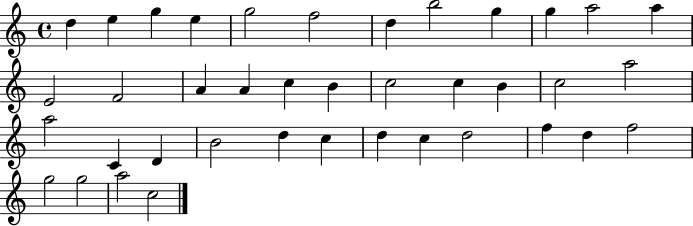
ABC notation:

X:1
T:
M:C
L:1/8
K:C
d2 e2 g2 e2 | g4 f4 | d2 b4 g2 | g2 a4 a2 |
E4 F4 | A2 A2 c2 B2 | c4 c2 B2 | c4 a4 |
a4 C2 D2 | B4 d2 c2 | d2 c2 d4 | f2 d2 f4 |
g4 g4 | a4 c4 |]